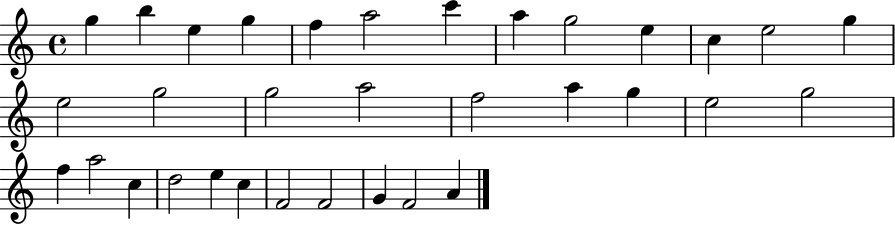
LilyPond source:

{
  \clef treble
  \time 4/4
  \defaultTimeSignature
  \key c \major
  g''4 b''4 e''4 g''4 | f''4 a''2 c'''4 | a''4 g''2 e''4 | c''4 e''2 g''4 | \break e''2 g''2 | g''2 a''2 | f''2 a''4 g''4 | e''2 g''2 | \break f''4 a''2 c''4 | d''2 e''4 c''4 | f'2 f'2 | g'4 f'2 a'4 | \break \bar "|."
}